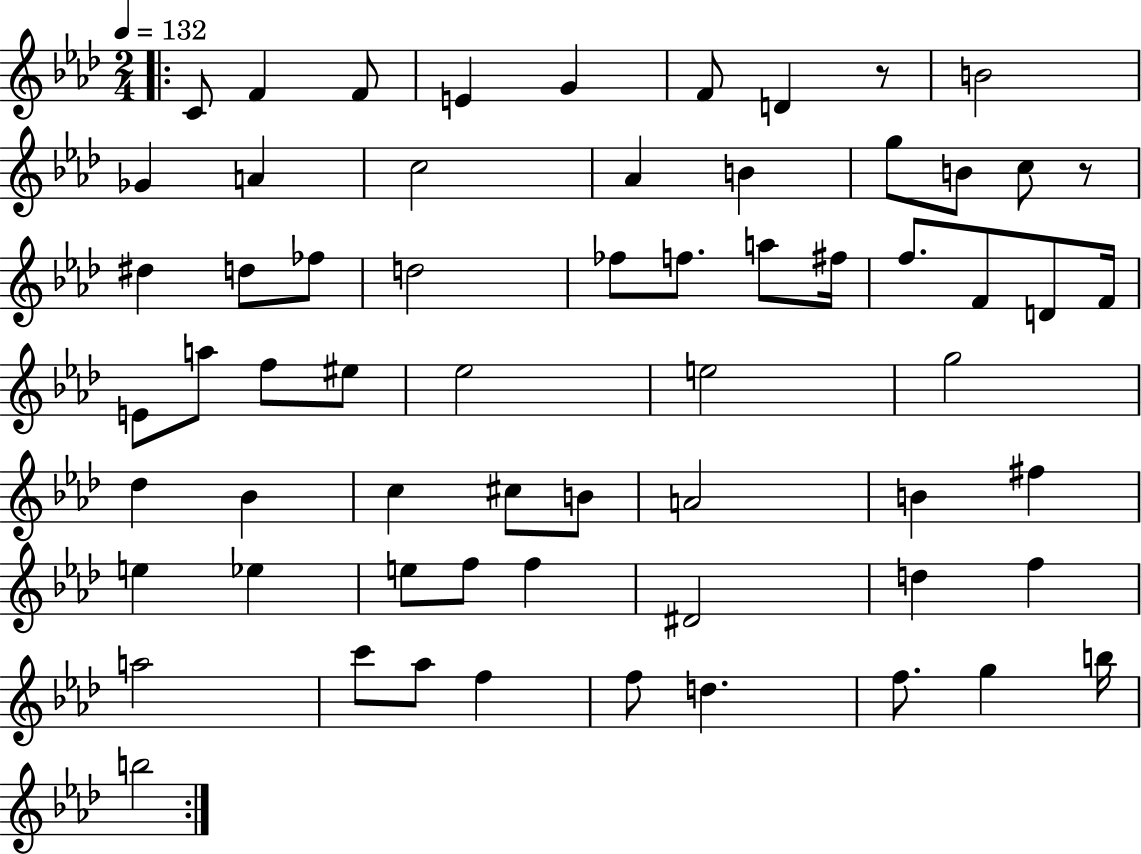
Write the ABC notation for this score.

X:1
T:
M:2/4
L:1/8
Q:1/4=132
K:Ab
|: C F2 F | =E2 G2 | F =D2 z | =B4 |
_G2 =A2 | c4 | A2 =B2 | g =B c z |
^d2 =d _f | =d4 | _f =f3/2 =a ^f/2 | f3/2 F =D F/2 |
=E =a f ^e | e4 | =e4 | g4 |
d2 B2 | c2 ^c =B | =A4 | =B2 ^f2 |
=e2 _e2 | =e f f2 | ^D4 | =d2 f2 |
=a4 | c' a f2 | f =d3 | f3/2 g2 =b/2 |
=b4 :|